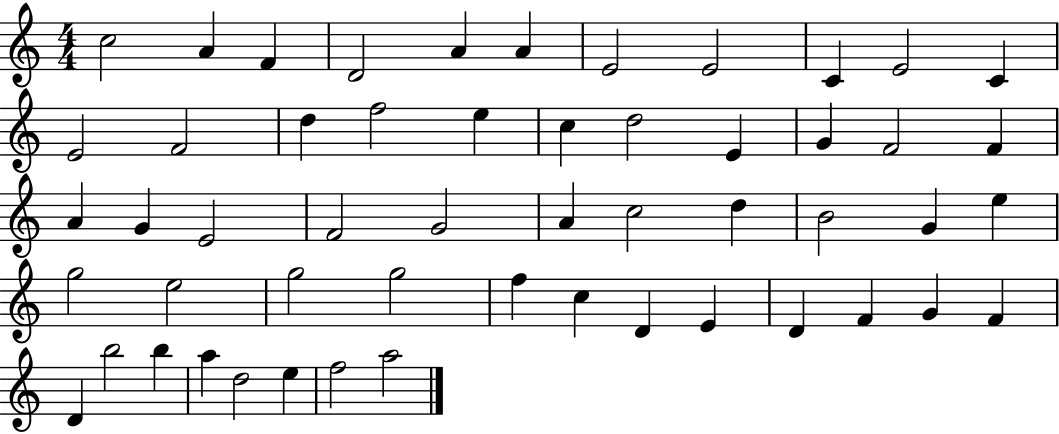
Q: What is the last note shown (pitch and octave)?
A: A5